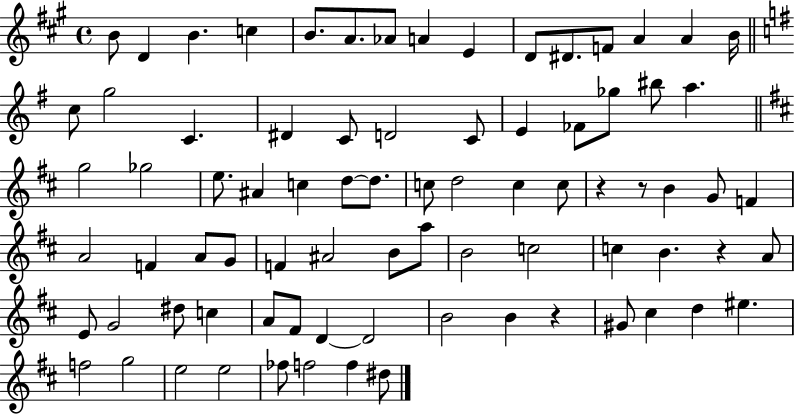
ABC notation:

X:1
T:
M:C
L:1/8
K:A
B D2 B3 =c2 | B3/2 A3/2 _A =A2 E2 | D ^D3/2 =F A2 A2 B/2 ||
K:G
c g4 C3 | ^D2 C =D4 C | E2 _F _g ^b a3 ||
K:D
g4 _g4 | e3/2 ^A2 =c2 d- d3/2 | =c d4 =c2 =c | z2 z B2 G =F2 |
A4 =F2 A G | =F2 ^A4 B =a | B4 =c4 | =c2 B3 z2 A |
E G4 ^d =c2 | A F D2- D4 | B4 B2 z2 | ^G c2 d2 ^e3 |
=f4 g4 | e4 e4 | _f =f4 =f2 ^d |]